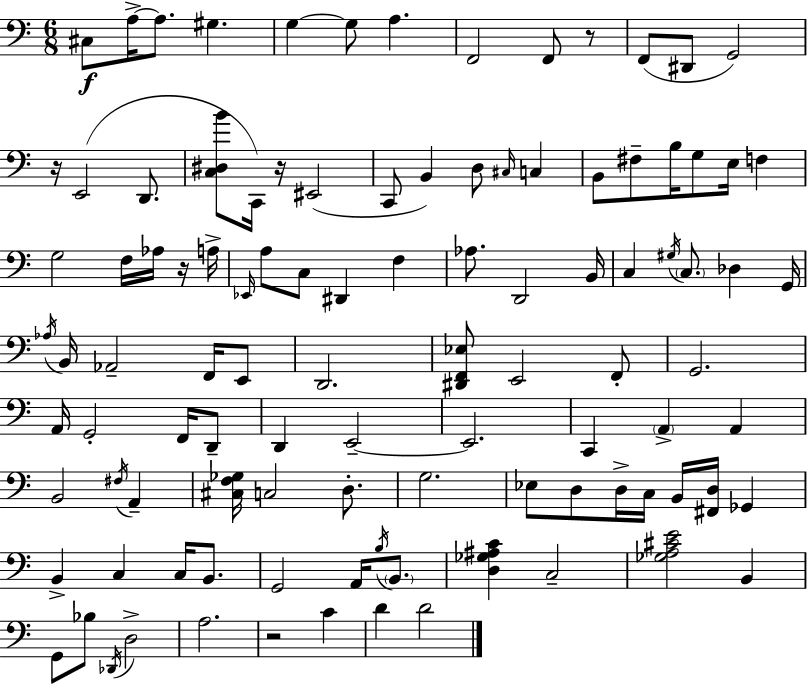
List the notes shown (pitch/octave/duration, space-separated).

C#3/e A3/s A3/e. G#3/q. G3/q G3/e A3/q. F2/h F2/e R/e F2/e D#2/e G2/h R/s E2/h D2/e. [C3,D#3,B4]/e C2/s R/s E#2/h C2/e B2/q D3/e {C#3/s} C3/q B2/e F#3/e B3/s G3/e E3/s F3/q G3/h F3/s Ab3/s R/s A3/s {Eb2/s} A3/e C3/e D#2/q F3/q Ab3/e. D2/h B2/s C3/q {G#3/s} C3/e. Db3/q G2/s {Ab3/s} B2/s Ab2/h F2/s E2/e D2/h. [D#2,F2,Eb3]/e E2/h F2/e G2/h. A2/s G2/h F2/s D2/e D2/q E2/h E2/h. C2/q A2/q A2/q B2/h {F#3/s} A2/q [C#3,F3,Gb3]/s C3/h D3/e. G3/h. Eb3/e D3/e D3/s C3/s B2/s [F#2,D3]/s Gb2/q B2/q C3/q C3/s B2/e. G2/h A2/s {B3/s} B2/e. [D3,Gb3,A#3,C4]/q C3/h [Gb3,A3,C#4,E4]/h B2/q G2/e Bb3/e {Db2/s} D3/h A3/h. R/h C4/q D4/q D4/h